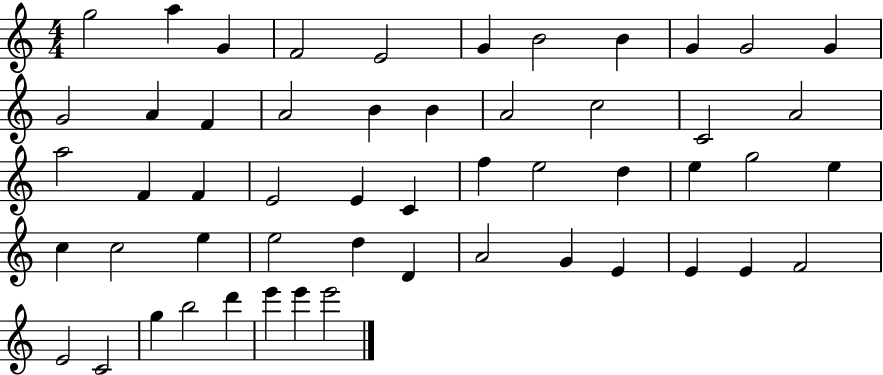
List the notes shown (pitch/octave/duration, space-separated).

G5/h A5/q G4/q F4/h E4/h G4/q B4/h B4/q G4/q G4/h G4/q G4/h A4/q F4/q A4/h B4/q B4/q A4/h C5/h C4/h A4/h A5/h F4/q F4/q E4/h E4/q C4/q F5/q E5/h D5/q E5/q G5/h E5/q C5/q C5/h E5/q E5/h D5/q D4/q A4/h G4/q E4/q E4/q E4/q F4/h E4/h C4/h G5/q B5/h D6/q E6/q E6/q E6/h